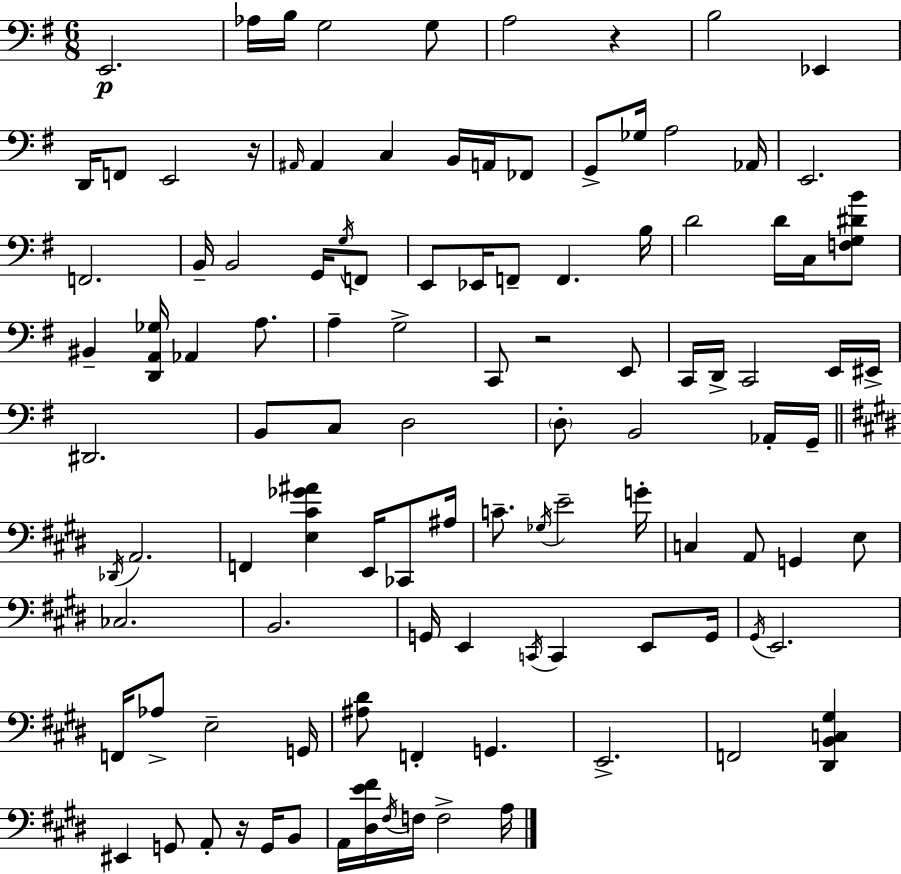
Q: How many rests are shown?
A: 4